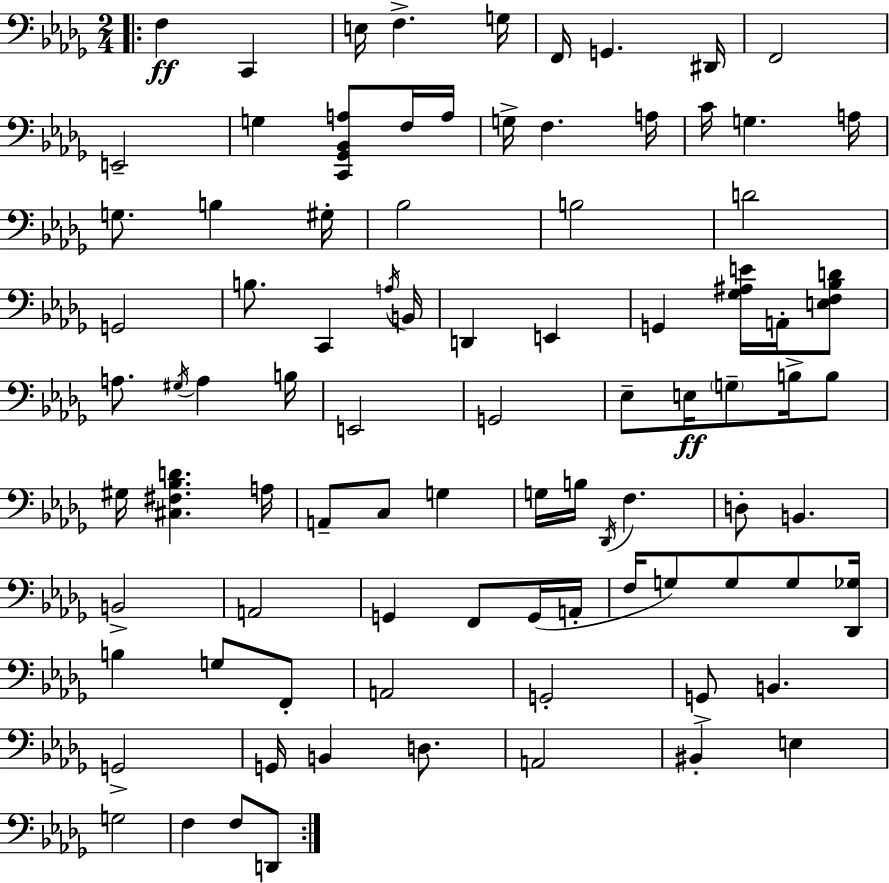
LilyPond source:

{
  \clef bass
  \numericTimeSignature
  \time 2/4
  \key bes \minor
  \repeat volta 2 { \bar ".|:" f4\ff c,4 | e16 f4.-> g16 | f,16 g,4. dis,16 | f,2 | \break e,2-- | g4 <c, ges, bes, a>8 f16 a16 | g16-> f4. a16 | c'16 g4. a16 | \break g8. b4 gis16-. | bes2 | b2 | d'2 | \break g,2 | b8. c,4 \acciaccatura { a16 } b,16 | d,4 e,4 | g,4 <ges ais e'>16 a,16-. <e f bes d'>8 | \break a8. \acciaccatura { gis16 } a4 b16 | e,2 | g,2 | ees8-- e16\ff \parenthesize g8-- b16-> b8 | \break gis16 <cis fis bes d'>4. a16 | a,8-- c8 g4 | g16 b16 \acciaccatura { des,16 } f4. | d8-. b,4. | \break b,2-> | a,2 | g,4 f,8 g,16( a,16-. | f16 g8) g8 g8 <des, ges>16 | \break b4 g8 f,8-. | a,2 | g,2-. | g,8-> b,4. | \break g,2-> | g,16 b,4 d8. | a,2 | bis,4-. e4 | \break g2 | f4 f8 d,8 | }
}